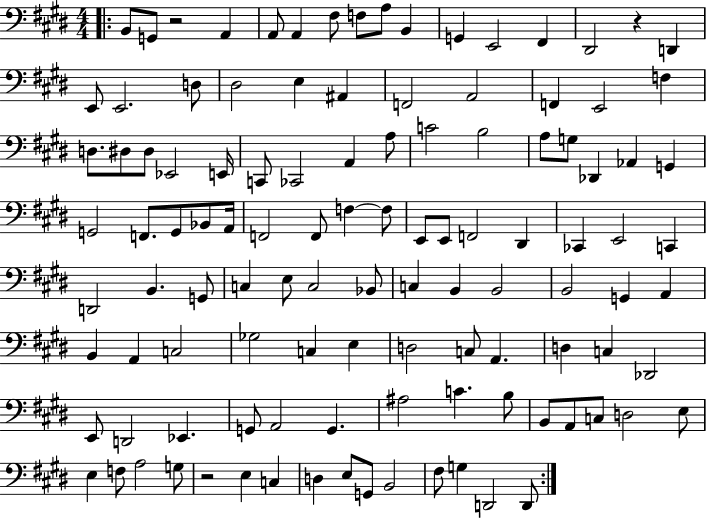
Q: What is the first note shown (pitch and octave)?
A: B2